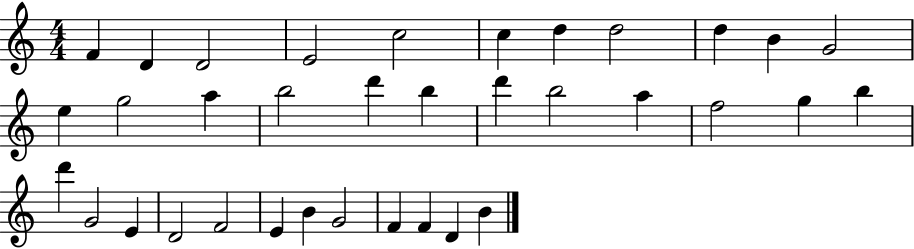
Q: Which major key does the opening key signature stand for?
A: C major